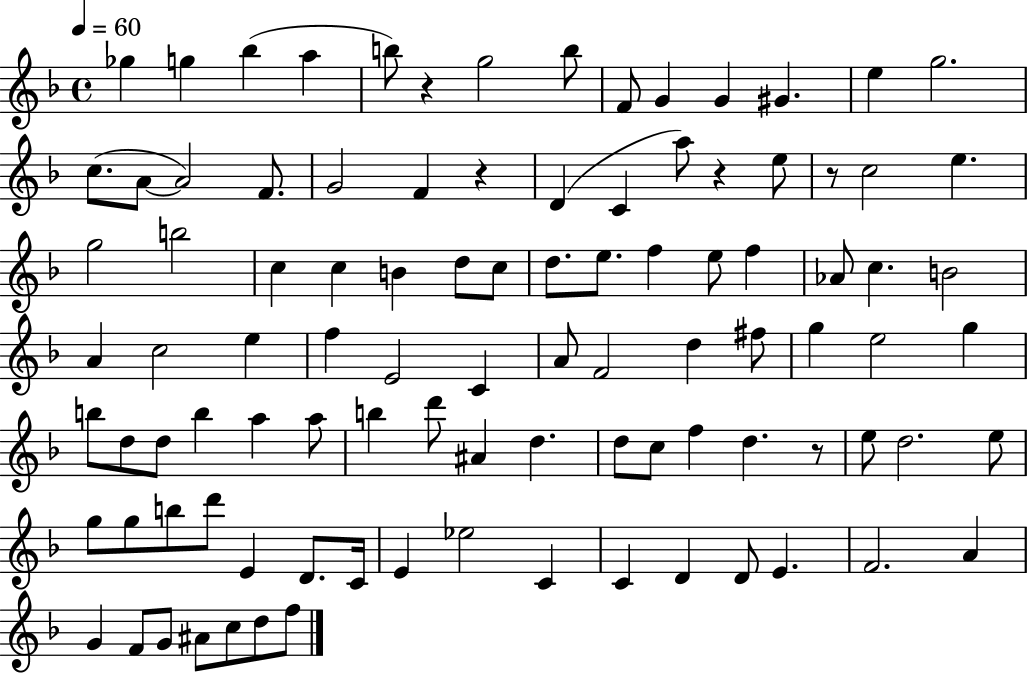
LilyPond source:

{
  \clef treble
  \time 4/4
  \defaultTimeSignature
  \key f \major
  \tempo 4 = 60
  ges''4 g''4 bes''4( a''4 | b''8) r4 g''2 b''8 | f'8 g'4 g'4 gis'4. | e''4 g''2. | \break c''8.( a'8~ a'2) f'8. | g'2 f'4 r4 | d'4( c'4 a''8) r4 e''8 | r8 c''2 e''4. | \break g''2 b''2 | c''4 c''4 b'4 d''8 c''8 | d''8. e''8. f''4 e''8 f''4 | aes'8 c''4. b'2 | \break a'4 c''2 e''4 | f''4 e'2 c'4 | a'8 f'2 d''4 fis''8 | g''4 e''2 g''4 | \break b''8 d''8 d''8 b''4 a''4 a''8 | b''4 d'''8 ais'4 d''4. | d''8 c''8 f''4 d''4. r8 | e''8 d''2. e''8 | \break g''8 g''8 b''8 d'''8 e'4 d'8. c'16 | e'4 ees''2 c'4 | c'4 d'4 d'8 e'4. | f'2. a'4 | \break g'4 f'8 g'8 ais'8 c''8 d''8 f''8 | \bar "|."
}